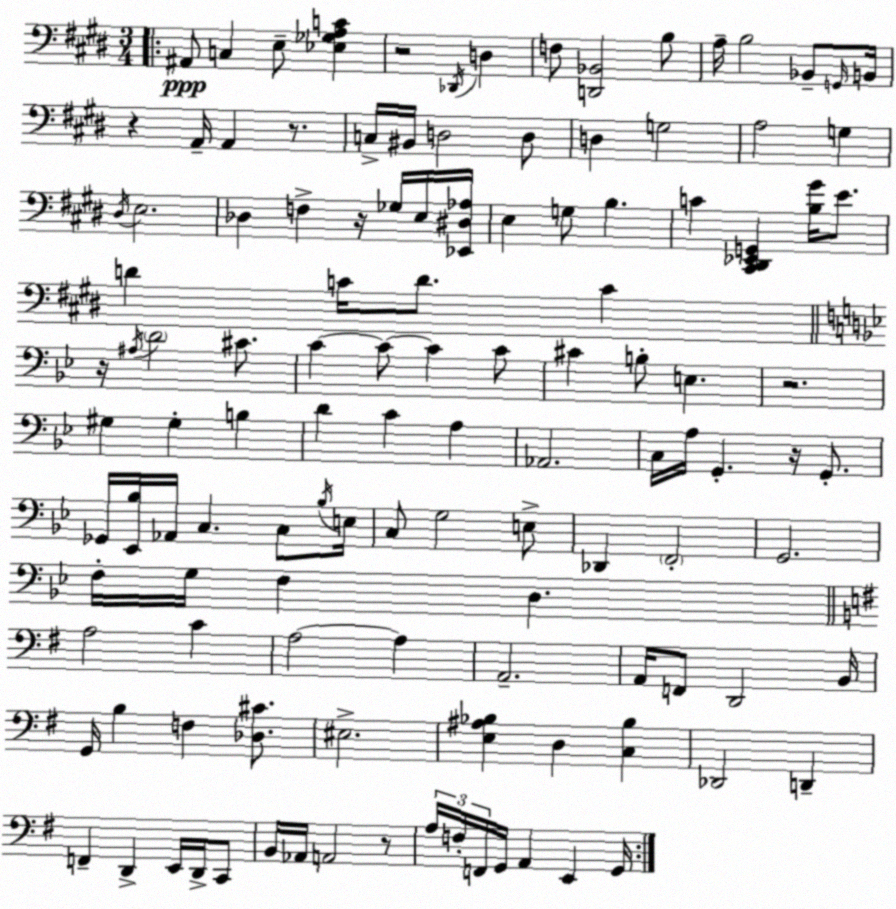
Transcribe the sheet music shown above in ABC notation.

X:1
T:
M:3/4
L:1/8
K:E clef=bass
|: !ppp!^A,, =C,2 !tenuto!E, [_E,_G,=A,=C]2 | z4 {/_D,,/2} =D,2 | =F, [=D,,_B,,]4 =B, | !tenuto!A,/2 B,4 !tenuto!_B,, {=G,,/2} =B,,/2 |
z2 !tenuto!A,,/2 A,,2 z3/2 | !accent!=C,/2 ^B,,/2 =D,4 =D, | =D,2 =G,4 | A,4 =G,2 |
{/D,/2} E,6 | _D,2 !accent!=F,2 z/2 _G,/2 E,/2 [_E,,^D,_A,]/2 | E,2 =G, B,3 | =C2 [^C,,D,,_E,,=G,,]2 [B,^G]/2 =E3/2 |
=D2 =C/2 =D3/2 =C2 ||
K:Bb clef=bass
z/2 {/^A,/2} D4 ^C3/2 | C2- C- C2 C | ^C2 .=B, =E,3 | z6 |
^G,2 .^G,2 =B,2 | D2 C2 A,2 | _A,,6 | C,/2 A,/2 .G,,3 z/2 .G,,3/2 |
_G,,/2 [E,,B,]/2 _A,,/2 C,3 C, {/B,/2} =E,/2 | C, G,4 !accent!=E, | _D,,2 .F,,4 | G,,6 |
.F,/2 G,/2 F,2 D,3 ||
K:G clef=bass
A,4 C2 | A,4- A,2 | !tenuto!A,,6 | A,,/2 =F,, D,,4 B,,/2 |
G,,/2 B,2 =F,2 [_D,^C]3/2 | !accent!^E,6 | [E,^A,_B,]2 D,2 [C,_B,]2 | _D,,4 !tenuto!=D,,2 |
!tenuto!=F,,2 !accent!D,,2 E,,/2 !accent!D,,/2 C,, | B,,/2 _A,,/2 =A,,4 z | (3A,/2 .=F,/2 =F,,/2 G,,/2 A,,2 E,,2 G,,/2 :|